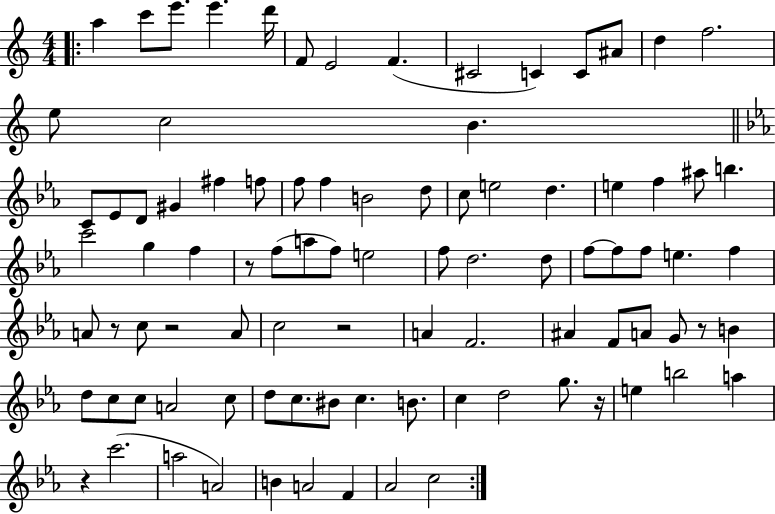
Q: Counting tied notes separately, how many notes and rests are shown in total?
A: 91